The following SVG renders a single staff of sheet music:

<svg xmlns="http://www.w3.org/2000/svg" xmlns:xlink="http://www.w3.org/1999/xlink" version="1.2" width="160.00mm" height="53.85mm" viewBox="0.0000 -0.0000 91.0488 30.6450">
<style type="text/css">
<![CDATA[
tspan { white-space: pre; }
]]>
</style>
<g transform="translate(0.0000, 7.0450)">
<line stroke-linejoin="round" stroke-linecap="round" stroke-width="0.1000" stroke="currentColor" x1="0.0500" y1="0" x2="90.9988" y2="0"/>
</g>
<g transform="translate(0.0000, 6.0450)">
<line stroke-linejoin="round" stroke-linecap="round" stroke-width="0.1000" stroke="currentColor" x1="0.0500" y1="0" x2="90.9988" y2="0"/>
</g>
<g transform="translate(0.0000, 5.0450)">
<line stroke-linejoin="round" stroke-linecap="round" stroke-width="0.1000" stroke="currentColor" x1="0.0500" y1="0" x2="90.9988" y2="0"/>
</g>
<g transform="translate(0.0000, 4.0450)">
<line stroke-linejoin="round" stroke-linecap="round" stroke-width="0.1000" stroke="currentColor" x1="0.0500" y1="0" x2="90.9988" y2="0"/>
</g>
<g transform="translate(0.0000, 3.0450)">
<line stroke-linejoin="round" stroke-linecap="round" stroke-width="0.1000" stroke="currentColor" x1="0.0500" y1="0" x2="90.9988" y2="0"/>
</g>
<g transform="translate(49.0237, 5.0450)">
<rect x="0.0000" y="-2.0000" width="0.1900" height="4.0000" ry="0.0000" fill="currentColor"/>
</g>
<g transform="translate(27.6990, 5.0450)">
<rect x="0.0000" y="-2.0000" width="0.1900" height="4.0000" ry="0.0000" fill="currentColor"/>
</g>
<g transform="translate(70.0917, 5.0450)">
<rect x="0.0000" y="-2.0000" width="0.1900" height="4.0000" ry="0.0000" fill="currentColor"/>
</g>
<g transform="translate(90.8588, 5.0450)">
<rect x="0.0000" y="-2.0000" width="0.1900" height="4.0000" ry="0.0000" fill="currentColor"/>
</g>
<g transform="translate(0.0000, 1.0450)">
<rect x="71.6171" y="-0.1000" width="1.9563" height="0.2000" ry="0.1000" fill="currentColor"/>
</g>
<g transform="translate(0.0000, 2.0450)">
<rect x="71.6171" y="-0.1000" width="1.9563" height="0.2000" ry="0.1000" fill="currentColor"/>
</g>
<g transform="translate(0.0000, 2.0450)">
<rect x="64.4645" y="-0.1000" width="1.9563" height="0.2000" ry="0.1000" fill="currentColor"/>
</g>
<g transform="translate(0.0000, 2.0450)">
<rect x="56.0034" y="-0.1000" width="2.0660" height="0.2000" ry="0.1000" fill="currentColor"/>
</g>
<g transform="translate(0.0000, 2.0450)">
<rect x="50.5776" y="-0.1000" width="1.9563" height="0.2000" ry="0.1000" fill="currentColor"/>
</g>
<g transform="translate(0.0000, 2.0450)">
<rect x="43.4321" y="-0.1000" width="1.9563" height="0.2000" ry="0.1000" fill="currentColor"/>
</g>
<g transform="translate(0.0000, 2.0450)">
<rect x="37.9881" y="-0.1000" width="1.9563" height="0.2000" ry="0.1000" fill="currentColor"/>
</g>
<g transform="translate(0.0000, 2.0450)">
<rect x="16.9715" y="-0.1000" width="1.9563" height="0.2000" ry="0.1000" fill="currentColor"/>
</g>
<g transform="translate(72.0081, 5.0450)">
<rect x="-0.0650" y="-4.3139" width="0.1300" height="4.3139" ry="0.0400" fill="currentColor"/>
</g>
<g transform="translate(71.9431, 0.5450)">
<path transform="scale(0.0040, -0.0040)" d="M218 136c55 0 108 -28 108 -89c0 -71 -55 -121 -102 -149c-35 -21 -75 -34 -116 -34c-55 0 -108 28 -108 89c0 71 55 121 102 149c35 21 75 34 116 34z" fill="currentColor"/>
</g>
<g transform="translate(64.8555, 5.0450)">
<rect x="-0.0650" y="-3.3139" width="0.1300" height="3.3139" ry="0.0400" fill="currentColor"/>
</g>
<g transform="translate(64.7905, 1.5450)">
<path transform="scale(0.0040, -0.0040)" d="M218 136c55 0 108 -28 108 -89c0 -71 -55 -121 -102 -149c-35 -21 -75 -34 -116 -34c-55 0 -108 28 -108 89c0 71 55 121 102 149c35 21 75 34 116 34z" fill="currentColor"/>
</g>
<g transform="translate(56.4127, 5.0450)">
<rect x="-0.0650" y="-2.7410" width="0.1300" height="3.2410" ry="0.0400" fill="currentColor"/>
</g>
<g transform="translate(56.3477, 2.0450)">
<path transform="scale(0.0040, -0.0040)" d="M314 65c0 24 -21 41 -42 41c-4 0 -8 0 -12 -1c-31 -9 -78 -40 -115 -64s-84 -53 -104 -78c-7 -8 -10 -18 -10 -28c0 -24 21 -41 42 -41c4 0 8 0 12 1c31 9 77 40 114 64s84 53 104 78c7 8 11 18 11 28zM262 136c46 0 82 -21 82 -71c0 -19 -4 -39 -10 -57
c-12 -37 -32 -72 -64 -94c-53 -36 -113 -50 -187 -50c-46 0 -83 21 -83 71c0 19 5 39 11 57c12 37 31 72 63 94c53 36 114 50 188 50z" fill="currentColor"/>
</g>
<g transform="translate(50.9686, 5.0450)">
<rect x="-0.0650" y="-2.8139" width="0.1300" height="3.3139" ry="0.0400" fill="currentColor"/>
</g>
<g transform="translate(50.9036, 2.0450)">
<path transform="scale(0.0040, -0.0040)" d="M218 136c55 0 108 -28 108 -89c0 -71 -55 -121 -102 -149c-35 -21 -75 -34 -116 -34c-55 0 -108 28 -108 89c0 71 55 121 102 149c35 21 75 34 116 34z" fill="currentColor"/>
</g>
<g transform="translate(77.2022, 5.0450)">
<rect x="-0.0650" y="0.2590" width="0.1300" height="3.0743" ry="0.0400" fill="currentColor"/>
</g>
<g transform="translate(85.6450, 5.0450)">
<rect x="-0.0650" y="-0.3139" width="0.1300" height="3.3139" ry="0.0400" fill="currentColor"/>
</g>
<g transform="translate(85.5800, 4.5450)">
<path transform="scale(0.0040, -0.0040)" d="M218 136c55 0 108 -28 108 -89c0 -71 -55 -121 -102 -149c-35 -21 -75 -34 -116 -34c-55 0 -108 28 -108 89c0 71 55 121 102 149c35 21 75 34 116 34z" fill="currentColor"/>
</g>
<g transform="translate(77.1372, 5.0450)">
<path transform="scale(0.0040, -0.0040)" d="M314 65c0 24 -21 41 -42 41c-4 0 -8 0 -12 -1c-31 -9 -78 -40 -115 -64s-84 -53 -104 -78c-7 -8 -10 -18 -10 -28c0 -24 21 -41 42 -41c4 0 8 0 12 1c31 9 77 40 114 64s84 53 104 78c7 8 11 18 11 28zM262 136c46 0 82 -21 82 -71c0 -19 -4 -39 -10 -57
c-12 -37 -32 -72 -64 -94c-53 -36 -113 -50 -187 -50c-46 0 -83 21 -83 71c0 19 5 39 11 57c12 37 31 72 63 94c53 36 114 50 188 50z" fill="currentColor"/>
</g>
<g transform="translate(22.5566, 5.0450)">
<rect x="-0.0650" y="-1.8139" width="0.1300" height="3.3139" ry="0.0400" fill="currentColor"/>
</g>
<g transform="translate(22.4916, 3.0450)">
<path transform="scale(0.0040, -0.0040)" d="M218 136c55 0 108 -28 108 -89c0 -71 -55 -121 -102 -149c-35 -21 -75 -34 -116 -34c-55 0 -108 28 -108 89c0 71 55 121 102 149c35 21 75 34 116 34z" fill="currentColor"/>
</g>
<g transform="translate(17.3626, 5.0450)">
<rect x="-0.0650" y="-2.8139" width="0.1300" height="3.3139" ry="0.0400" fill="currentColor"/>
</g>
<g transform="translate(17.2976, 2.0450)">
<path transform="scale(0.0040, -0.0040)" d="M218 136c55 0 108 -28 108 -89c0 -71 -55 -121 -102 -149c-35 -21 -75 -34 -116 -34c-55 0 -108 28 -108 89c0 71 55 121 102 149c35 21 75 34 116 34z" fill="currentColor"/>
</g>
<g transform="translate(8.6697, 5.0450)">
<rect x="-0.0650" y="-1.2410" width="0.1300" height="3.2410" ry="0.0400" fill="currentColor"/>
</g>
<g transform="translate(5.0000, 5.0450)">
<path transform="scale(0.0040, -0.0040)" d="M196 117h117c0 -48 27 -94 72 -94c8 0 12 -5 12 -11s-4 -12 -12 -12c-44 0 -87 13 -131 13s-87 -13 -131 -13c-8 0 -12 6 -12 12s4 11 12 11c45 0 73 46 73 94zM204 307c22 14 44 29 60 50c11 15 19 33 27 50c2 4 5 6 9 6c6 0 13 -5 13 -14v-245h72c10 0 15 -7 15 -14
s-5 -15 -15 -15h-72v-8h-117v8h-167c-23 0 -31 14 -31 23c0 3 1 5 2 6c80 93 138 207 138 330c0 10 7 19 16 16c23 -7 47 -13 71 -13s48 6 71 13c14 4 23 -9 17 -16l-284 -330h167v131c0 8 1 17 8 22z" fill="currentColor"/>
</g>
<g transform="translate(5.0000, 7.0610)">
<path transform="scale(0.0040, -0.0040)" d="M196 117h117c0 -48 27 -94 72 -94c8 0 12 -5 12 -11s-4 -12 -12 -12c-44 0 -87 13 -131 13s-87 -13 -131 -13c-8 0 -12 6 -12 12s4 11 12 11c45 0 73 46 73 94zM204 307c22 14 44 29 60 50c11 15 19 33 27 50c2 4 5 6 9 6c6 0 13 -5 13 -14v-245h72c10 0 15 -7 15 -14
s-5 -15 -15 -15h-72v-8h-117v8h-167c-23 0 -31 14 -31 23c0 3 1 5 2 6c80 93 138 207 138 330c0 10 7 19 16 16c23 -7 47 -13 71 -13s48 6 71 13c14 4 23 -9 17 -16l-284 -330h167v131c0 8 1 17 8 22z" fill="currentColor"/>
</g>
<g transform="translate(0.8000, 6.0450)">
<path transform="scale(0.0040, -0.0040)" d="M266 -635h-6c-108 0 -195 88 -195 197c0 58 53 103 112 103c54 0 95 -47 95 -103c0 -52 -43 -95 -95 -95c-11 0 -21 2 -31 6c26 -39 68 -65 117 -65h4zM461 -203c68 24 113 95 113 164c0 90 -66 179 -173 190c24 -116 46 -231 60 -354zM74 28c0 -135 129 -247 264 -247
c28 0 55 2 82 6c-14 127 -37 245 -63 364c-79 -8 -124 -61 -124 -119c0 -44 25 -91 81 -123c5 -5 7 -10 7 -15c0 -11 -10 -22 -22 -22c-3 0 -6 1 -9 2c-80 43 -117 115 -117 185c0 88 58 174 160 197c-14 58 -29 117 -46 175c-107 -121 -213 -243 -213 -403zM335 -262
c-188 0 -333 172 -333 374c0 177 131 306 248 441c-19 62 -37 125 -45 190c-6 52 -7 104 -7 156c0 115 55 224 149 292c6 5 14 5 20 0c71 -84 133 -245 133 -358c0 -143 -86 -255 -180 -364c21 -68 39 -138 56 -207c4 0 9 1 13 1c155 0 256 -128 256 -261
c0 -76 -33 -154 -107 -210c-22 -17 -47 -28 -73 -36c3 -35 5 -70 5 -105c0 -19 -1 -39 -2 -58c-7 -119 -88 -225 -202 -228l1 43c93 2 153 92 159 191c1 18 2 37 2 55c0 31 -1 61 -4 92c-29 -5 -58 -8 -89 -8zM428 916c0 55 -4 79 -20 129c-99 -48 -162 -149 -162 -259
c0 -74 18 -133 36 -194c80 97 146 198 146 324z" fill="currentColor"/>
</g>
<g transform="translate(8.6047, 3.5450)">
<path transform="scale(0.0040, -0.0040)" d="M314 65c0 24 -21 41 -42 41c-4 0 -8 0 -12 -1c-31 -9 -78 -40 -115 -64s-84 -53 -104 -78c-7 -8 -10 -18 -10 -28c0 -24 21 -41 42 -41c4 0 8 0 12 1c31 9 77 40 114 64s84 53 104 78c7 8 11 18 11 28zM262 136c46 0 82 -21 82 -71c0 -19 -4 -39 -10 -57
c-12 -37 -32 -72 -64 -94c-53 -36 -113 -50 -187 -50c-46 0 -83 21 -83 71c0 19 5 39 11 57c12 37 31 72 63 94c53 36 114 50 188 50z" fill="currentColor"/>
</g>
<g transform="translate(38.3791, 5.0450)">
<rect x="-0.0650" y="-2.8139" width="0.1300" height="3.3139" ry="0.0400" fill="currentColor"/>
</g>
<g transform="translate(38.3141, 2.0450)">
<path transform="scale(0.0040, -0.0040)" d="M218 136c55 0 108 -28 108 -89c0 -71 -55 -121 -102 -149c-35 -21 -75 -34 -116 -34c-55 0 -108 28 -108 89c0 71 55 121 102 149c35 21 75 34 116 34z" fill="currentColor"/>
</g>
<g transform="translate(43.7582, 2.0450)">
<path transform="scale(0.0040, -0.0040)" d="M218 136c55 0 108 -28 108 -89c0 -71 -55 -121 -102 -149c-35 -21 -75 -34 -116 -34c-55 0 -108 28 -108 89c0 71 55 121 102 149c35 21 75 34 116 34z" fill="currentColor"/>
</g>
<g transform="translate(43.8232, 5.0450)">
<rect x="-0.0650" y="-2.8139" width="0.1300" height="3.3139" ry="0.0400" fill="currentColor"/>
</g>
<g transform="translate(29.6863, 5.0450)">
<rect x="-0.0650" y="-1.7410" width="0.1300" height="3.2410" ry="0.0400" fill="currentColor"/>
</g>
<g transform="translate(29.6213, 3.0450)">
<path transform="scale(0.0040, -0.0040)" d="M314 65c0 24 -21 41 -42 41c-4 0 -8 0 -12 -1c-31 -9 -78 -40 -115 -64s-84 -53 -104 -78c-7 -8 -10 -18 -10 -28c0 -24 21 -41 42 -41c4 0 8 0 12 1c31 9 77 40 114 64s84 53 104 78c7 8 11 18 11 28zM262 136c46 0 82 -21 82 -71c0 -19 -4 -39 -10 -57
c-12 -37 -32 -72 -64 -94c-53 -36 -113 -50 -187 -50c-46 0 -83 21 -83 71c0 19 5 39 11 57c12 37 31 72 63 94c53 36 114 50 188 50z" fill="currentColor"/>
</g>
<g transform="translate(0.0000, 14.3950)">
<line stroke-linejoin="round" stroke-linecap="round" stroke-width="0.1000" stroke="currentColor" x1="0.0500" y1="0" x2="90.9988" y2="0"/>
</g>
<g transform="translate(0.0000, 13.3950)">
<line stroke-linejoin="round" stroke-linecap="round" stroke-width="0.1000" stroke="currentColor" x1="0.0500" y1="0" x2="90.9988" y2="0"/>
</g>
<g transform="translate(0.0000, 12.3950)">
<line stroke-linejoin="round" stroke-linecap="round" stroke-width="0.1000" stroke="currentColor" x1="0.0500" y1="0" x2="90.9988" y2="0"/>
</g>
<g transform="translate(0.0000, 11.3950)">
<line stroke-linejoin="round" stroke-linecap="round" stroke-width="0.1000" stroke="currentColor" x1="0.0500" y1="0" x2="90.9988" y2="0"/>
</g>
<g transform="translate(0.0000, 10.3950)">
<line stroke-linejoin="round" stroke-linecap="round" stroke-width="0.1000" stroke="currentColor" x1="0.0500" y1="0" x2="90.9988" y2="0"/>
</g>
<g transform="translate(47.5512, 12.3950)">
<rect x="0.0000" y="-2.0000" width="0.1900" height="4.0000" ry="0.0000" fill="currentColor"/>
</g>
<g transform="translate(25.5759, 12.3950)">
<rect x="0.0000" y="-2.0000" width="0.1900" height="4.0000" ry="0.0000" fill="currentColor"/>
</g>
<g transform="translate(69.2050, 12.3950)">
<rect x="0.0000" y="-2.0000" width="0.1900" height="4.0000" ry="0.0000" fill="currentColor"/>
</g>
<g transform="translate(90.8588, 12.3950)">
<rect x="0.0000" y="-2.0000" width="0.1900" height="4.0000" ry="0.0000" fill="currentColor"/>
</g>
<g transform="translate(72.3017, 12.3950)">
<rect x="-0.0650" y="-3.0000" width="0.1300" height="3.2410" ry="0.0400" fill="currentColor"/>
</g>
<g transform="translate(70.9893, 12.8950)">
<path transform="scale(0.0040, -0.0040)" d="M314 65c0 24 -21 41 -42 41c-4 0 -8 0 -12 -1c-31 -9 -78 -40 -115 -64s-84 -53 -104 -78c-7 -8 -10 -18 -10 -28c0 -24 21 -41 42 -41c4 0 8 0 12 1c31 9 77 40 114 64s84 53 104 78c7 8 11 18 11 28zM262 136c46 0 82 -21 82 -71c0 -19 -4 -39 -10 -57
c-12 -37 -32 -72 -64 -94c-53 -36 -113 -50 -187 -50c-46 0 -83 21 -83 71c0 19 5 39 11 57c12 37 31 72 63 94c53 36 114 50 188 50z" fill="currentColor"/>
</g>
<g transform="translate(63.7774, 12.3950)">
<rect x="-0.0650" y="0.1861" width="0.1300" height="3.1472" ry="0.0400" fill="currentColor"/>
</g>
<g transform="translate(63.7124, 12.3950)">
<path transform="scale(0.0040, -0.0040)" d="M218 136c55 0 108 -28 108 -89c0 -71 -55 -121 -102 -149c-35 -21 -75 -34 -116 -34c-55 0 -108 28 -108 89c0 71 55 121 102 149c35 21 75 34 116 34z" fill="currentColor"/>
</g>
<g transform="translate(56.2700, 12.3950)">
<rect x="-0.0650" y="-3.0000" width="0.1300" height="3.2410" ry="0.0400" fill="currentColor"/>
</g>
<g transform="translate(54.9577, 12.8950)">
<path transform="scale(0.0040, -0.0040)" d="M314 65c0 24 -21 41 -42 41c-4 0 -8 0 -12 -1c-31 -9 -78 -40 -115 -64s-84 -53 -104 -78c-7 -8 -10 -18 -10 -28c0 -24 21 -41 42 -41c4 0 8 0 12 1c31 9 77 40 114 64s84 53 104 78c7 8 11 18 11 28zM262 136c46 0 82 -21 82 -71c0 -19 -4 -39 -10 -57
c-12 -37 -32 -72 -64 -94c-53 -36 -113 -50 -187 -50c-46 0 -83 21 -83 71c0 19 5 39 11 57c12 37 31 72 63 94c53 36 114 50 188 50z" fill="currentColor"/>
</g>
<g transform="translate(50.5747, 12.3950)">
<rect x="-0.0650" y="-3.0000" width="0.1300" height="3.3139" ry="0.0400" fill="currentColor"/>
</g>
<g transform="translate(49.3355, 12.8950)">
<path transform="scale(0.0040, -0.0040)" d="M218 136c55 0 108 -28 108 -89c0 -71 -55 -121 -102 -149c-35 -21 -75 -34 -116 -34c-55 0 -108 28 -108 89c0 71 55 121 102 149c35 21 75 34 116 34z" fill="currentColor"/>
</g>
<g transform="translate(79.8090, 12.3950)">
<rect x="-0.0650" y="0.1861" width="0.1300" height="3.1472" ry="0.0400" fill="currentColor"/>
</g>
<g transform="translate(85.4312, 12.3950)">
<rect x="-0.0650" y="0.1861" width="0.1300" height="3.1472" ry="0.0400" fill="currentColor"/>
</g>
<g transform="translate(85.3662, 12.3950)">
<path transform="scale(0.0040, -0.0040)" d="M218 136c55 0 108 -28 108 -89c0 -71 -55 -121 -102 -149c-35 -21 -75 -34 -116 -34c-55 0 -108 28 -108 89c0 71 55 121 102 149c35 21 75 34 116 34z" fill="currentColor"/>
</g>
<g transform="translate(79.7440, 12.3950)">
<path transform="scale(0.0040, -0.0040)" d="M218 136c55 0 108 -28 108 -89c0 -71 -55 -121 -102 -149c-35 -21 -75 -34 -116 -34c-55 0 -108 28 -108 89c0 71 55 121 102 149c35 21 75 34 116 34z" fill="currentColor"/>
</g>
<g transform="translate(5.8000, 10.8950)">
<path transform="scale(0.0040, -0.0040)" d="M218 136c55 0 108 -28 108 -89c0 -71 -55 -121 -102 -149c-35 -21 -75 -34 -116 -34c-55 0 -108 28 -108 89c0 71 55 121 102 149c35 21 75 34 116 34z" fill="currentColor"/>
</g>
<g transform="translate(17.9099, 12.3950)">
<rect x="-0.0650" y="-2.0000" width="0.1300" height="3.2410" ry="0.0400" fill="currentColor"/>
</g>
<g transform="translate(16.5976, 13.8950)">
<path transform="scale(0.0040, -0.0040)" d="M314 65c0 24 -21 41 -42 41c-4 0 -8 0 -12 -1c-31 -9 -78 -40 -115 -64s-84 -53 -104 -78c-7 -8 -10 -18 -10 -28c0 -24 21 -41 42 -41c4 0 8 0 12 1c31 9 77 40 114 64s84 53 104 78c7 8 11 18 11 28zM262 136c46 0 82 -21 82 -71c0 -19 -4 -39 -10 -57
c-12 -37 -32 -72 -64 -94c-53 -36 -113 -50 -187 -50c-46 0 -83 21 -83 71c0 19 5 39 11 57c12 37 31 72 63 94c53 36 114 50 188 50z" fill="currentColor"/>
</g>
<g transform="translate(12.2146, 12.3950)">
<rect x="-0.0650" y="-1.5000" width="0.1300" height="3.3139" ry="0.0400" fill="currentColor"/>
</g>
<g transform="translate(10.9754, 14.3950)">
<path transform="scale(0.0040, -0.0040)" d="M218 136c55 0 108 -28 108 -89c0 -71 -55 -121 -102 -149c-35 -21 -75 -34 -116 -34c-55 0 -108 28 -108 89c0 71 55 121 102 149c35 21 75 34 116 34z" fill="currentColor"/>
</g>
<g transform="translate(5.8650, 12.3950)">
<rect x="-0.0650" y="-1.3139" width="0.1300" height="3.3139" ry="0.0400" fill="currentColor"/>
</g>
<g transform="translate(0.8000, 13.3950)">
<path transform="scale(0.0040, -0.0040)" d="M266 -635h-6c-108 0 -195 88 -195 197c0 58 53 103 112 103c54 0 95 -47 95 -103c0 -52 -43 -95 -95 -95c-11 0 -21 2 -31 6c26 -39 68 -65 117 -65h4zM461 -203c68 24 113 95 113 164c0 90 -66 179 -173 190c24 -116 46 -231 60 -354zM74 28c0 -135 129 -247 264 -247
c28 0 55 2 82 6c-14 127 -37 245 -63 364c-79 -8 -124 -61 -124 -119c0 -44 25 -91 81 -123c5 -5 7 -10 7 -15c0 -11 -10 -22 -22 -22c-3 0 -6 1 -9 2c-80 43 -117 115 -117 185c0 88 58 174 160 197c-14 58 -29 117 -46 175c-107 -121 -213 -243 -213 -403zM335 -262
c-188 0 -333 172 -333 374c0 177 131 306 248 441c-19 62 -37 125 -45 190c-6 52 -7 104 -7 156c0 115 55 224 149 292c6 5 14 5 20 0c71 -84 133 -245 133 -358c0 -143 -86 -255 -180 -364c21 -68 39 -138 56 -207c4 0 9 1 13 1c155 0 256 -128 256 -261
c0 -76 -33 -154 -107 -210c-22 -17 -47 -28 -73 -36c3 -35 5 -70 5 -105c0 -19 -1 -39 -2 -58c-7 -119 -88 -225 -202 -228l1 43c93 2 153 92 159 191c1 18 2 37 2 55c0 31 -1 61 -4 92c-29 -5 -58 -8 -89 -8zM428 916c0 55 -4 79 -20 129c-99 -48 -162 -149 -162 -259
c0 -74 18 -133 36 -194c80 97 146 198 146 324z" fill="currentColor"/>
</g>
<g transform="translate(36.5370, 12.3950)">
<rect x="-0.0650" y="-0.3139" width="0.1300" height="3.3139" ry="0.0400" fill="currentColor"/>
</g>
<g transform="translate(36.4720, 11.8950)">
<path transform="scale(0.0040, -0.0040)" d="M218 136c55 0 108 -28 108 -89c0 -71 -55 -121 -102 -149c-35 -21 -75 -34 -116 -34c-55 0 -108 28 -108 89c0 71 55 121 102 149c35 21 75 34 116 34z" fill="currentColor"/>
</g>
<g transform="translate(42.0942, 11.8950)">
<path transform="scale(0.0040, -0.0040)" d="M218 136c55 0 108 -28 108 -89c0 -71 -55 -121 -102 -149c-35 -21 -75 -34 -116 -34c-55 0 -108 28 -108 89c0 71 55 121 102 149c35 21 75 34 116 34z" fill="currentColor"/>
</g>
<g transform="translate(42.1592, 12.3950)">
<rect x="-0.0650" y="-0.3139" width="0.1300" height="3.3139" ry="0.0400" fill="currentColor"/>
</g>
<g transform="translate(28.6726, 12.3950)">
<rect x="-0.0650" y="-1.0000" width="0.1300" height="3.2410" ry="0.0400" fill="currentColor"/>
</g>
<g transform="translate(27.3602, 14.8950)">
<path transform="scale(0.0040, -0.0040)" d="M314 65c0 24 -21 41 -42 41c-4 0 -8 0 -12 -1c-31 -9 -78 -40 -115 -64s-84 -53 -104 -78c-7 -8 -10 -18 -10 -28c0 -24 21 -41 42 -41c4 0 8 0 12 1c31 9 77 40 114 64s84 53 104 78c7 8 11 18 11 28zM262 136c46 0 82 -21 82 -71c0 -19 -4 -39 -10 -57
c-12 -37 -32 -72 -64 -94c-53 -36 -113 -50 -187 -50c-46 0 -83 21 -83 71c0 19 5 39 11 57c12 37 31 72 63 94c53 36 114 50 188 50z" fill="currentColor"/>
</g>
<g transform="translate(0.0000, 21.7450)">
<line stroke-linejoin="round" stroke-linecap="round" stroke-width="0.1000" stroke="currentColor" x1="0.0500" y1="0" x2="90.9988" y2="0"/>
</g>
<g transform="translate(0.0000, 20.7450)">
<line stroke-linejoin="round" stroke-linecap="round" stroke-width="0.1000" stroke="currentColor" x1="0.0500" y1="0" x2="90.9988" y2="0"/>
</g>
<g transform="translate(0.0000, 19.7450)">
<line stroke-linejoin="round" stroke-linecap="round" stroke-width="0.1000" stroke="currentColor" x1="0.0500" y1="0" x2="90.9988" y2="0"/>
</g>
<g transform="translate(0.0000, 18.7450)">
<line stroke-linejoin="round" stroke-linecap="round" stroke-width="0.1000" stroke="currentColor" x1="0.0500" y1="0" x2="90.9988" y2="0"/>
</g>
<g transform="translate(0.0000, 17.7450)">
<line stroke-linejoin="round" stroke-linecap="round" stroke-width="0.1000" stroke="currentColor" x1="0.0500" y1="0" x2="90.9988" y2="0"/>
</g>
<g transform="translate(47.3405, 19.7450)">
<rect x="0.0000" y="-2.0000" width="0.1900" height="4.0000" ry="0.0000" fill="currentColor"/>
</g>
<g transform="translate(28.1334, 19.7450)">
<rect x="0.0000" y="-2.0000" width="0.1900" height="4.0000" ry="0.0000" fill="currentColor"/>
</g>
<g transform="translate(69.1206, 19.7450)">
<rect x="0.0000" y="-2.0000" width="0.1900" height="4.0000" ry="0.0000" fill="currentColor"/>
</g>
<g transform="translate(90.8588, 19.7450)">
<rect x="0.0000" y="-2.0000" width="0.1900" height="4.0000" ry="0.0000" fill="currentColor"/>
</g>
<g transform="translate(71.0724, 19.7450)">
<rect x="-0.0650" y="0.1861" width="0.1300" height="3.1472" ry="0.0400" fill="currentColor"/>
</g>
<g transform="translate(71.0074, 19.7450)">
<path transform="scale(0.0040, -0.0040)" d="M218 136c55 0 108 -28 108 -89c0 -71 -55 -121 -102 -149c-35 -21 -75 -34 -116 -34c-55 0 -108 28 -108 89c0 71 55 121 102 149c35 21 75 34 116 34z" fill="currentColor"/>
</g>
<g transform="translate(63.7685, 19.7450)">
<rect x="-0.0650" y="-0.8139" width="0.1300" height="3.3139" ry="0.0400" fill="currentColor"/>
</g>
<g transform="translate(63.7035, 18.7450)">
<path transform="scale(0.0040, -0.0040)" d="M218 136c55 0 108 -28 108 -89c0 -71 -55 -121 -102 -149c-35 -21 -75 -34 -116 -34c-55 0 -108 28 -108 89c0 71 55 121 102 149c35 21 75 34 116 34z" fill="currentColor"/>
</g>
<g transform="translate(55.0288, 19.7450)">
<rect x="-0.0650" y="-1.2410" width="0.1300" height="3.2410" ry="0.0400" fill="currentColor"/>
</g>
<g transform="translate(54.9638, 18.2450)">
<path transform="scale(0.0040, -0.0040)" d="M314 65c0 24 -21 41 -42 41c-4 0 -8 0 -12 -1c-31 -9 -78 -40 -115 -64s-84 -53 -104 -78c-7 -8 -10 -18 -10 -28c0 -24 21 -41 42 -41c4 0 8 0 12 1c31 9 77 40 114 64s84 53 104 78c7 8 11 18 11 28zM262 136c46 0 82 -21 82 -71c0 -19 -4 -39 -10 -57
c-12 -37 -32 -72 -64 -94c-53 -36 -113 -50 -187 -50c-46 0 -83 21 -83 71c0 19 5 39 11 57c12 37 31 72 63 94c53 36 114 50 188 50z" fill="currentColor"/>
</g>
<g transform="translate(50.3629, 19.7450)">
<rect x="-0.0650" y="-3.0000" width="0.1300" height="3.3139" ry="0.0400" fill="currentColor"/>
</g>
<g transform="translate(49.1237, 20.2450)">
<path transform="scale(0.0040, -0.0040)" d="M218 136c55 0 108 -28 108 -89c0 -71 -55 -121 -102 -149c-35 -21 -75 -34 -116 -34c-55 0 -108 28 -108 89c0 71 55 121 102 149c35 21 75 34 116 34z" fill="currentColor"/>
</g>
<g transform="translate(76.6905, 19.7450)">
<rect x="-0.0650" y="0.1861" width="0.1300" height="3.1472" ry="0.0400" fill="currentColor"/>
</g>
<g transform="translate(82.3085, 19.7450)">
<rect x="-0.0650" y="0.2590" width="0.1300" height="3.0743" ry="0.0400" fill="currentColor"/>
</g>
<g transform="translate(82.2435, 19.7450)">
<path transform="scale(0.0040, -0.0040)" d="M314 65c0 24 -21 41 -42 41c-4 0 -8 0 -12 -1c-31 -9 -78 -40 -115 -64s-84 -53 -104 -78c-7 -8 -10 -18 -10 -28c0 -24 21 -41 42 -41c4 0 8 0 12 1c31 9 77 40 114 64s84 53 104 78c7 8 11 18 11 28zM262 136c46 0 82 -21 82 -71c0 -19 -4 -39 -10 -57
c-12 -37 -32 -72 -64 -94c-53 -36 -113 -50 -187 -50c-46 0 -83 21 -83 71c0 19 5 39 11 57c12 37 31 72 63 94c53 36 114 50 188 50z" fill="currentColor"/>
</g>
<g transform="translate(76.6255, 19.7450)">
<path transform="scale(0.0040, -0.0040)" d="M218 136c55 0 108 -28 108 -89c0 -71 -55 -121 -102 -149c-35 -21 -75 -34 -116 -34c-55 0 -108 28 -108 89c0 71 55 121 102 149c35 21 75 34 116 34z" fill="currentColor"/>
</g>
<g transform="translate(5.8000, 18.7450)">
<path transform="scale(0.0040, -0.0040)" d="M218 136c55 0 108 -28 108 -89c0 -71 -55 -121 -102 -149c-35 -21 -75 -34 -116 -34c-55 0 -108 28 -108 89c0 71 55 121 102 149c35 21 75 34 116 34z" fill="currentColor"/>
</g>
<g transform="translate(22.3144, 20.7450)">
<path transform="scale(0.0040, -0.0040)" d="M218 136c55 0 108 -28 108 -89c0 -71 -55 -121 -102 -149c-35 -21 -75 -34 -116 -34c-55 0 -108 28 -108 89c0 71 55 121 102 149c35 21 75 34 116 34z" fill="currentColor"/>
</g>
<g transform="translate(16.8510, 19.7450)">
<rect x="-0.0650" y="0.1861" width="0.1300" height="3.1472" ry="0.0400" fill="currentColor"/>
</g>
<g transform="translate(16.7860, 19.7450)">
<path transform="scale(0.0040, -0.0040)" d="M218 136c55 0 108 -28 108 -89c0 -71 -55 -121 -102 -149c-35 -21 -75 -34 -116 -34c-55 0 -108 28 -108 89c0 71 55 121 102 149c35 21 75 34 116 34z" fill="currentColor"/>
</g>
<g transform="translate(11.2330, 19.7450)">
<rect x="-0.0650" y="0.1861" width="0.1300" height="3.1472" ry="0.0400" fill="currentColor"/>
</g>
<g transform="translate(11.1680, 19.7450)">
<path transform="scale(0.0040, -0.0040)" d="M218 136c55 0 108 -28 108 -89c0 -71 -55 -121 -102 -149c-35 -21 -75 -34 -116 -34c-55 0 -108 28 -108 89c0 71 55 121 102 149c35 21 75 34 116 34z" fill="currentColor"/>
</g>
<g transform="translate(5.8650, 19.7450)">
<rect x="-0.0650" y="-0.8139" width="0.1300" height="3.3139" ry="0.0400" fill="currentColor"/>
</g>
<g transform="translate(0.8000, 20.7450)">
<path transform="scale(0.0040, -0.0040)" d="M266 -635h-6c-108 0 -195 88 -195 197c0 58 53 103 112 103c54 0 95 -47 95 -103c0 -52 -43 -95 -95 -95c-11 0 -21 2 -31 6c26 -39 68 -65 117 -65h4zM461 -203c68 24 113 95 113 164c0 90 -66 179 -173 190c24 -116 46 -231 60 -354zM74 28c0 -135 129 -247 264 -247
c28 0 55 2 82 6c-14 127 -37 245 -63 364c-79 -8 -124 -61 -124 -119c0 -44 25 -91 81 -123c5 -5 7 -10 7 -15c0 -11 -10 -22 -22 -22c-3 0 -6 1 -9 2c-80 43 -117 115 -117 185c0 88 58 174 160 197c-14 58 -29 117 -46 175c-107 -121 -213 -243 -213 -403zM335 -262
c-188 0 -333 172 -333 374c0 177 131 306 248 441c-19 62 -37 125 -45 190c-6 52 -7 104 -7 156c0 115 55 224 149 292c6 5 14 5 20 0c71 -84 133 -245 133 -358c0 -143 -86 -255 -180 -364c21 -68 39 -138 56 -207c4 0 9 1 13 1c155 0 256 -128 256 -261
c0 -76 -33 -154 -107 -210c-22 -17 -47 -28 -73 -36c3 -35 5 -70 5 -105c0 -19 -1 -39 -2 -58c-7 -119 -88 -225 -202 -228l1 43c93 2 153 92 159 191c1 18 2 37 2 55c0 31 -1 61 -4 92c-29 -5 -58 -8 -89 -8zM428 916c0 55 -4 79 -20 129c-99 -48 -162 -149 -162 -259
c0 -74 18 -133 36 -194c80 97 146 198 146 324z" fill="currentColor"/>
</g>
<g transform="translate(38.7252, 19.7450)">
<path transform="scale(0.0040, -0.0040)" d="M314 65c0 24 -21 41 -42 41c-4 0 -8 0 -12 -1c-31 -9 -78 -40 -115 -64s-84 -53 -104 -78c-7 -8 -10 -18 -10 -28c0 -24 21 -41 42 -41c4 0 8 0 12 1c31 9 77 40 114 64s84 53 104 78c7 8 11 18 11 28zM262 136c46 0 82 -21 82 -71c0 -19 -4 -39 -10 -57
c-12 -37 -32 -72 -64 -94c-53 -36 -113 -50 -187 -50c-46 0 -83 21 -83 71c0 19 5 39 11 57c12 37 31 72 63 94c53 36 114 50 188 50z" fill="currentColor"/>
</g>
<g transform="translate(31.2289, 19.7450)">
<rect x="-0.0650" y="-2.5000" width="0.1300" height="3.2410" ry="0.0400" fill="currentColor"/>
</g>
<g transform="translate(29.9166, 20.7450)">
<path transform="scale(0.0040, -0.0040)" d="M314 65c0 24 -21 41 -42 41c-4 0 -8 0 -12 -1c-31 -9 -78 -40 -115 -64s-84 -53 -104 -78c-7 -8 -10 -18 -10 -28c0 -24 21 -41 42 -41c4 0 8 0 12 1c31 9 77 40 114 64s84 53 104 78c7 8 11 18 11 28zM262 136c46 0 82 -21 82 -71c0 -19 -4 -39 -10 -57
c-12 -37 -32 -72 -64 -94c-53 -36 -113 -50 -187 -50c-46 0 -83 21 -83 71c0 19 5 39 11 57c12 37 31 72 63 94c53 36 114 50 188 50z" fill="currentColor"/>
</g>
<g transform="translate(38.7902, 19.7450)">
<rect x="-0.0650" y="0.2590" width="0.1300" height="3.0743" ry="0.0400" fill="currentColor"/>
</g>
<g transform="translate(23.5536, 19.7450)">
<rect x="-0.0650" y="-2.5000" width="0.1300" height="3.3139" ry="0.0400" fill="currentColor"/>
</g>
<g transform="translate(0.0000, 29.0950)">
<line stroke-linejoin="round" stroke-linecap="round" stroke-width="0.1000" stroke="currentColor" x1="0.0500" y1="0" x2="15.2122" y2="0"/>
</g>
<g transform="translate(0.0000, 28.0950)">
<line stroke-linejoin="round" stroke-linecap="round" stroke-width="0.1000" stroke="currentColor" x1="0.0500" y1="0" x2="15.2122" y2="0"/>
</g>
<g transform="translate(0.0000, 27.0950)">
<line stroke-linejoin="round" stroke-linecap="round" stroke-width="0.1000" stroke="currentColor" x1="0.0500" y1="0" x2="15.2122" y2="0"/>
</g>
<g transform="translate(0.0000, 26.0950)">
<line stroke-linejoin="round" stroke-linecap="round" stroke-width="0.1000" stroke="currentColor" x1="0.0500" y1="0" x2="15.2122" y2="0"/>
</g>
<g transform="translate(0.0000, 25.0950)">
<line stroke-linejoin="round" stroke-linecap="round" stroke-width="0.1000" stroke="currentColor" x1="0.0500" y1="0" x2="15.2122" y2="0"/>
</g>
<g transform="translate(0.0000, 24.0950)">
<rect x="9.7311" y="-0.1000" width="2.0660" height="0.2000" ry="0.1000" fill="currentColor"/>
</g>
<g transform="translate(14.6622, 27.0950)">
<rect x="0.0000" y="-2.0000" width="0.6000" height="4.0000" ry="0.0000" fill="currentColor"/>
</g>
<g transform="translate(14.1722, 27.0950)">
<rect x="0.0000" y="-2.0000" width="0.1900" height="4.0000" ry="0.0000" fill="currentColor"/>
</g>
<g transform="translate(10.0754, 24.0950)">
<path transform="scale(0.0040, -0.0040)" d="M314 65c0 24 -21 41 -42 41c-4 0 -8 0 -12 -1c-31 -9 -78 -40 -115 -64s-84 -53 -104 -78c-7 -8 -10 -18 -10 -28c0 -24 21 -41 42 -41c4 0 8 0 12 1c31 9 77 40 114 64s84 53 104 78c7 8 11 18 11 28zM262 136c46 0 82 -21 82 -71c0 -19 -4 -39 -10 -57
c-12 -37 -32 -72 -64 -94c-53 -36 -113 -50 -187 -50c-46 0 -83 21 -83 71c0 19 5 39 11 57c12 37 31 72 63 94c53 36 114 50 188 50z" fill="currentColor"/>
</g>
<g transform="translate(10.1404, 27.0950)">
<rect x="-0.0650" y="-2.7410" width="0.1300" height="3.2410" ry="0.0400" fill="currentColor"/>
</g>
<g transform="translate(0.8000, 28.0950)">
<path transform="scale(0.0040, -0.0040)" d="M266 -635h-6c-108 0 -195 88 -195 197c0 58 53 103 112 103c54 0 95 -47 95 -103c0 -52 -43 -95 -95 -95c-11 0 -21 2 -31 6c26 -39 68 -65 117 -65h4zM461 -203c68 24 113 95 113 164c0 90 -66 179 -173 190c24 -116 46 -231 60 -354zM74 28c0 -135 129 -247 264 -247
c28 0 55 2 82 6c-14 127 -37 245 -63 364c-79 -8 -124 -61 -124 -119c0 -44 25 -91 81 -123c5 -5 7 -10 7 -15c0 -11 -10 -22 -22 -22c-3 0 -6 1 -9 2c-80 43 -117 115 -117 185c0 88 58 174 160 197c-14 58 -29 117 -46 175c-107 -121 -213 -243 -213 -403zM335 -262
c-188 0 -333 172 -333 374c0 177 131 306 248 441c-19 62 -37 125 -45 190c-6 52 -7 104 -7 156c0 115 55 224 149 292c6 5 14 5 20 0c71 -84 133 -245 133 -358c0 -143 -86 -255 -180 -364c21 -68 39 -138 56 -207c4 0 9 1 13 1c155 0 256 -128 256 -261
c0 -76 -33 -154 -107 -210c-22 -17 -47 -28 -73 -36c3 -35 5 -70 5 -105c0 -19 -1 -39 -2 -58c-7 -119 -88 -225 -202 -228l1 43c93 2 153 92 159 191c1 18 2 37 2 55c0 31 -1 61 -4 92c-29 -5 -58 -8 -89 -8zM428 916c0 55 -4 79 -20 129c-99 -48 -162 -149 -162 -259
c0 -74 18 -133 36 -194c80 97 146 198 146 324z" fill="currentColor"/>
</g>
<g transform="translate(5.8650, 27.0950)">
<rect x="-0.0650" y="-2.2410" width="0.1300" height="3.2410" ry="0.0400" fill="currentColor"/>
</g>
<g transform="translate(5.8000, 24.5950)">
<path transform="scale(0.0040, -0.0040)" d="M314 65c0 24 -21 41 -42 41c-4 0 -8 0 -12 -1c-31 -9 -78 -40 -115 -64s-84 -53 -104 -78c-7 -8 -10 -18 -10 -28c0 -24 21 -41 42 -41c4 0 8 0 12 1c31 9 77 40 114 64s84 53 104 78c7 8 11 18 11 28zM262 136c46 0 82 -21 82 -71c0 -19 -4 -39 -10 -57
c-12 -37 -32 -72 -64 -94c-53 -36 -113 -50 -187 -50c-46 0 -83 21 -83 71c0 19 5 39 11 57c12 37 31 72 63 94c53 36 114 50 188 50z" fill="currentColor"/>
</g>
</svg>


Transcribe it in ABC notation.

X:1
T:
M:4/4
L:1/8
K:C
e4 a2 f2 | f4 a2 a2 | a2 a4 b2 | d'2 B4 c2 |
e2 E2 F4 | D4 c2 c2 | A2 A4 B2 | A4 B2 B2 |
d2 B2 B2 G2 | G4 B4 | A2 e4 d2 | B2 B2 B4 |
g4 a4 |]